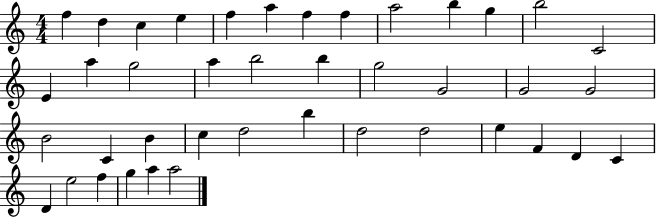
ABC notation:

X:1
T:
M:4/4
L:1/8
K:C
f2 d2 c2 e2 | f2 a2 f2 f2 | a4 b2 g2 | b4 C4 |
E2 a2 g4 | a2 b4 b2 | g4 G4 | G4 G4 |
B4 C2 B2 | c2 d4 b2 | d4 d4 | e2 F2 D2 C2 |
D2 e4 f2 | g2 a2 a4 |]